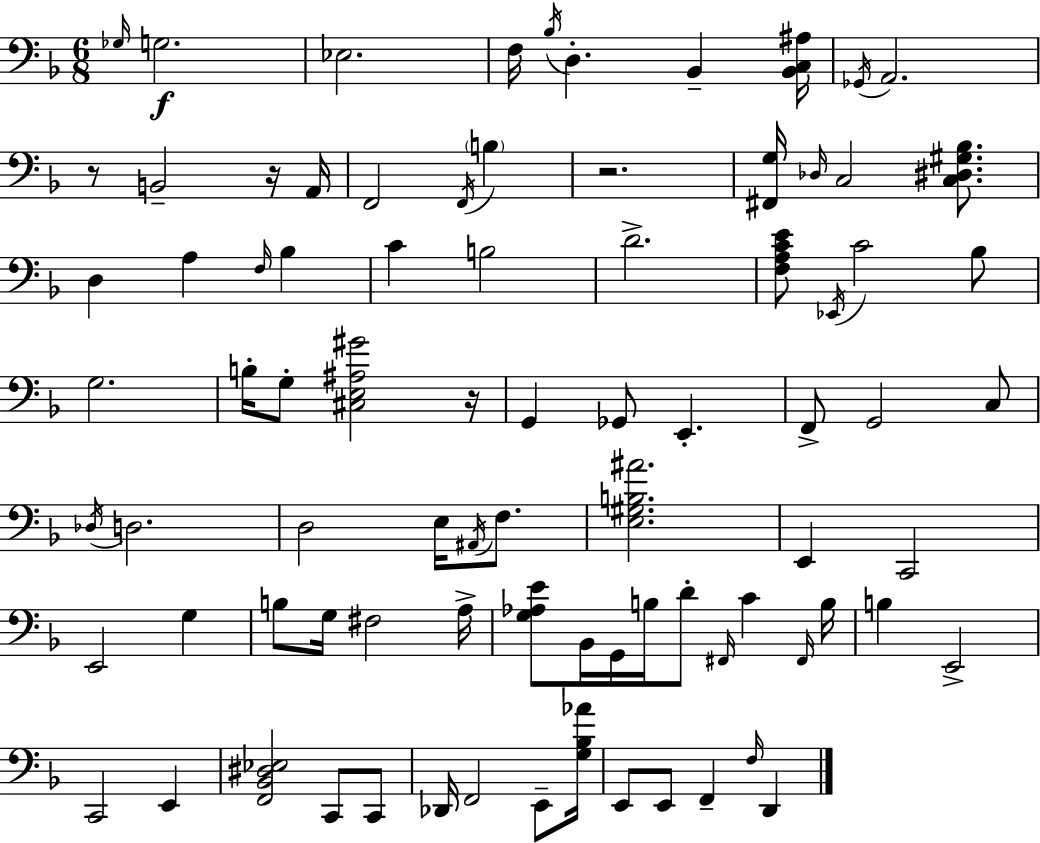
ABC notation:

X:1
T:
M:6/8
L:1/8
K:Dm clef=bass
{_G,/2} !f!=G,6 | _E,6 | F,/2 {/B,/2} .D,3 !tenuto!B,,2 [B,,C,^A,]/2 | {/_G,,/2} A,,6 |
z !tenuto!=B,,4 z/2 A,,/2 | F,,4 {/F,,/2} =B,2 | z6 | [^F,,G,]/2 {_D,/2} C,4 [C,^D,^G,B,]3/2 |
D,2 A,2 {F,/2} B,2 | C2 =B,4 | !accent!D6 | [F,A,CE] {/_E,,/2} C4 B, |
G,6 | .=B,/2 .G, [^C,E,^A,^G]4 z/2 | G,,2 _G,, .E,,3 | !accent!F,, G,,4 C, |
{/_D,/2} =D,6 | D,4 E,/2 {/^A,,/2} F,3/2 | [E,^G,=B,^A]6 | E,,2 C,,4 |
E,,4 G,2 | =B, G,/2 ^F,4 !accent!A,/2 | [G,_A,E] B,,/2 G,,/2 =B,/2 .D {^F,,/2} C2 {^F,,/2} =B,/2 | =B,2 !accent!E,,4 |
C,,4 E,,2 | [F,,B,,^D,_E,]4 C,, C,, | _D,,/2 F,,4 !tenuto!E,, [G,B,_A]/2 | E,, E,, !tenuto!F,,2 {F,/2} D,,2 |]